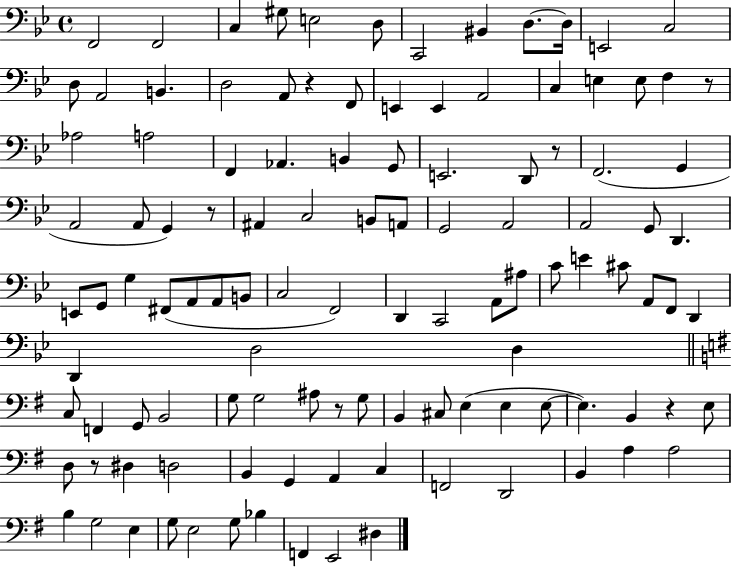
X:1
T:
M:C
L:1/8
K:Bb clef=bass
F,,4 F,,4 | C,2 ^G, =E,4 D, | C,,4 ^B,,2 D,3/2- D,/2 | =E,,4 C,4 |
D, A,,4 =B,,3 | D,4 A,, z2 F,, | =E,,2 =E,,2 A,,4 | C,2 =E,2 =E, F,2 z |
_A,4 =A,4 | F,,2 _A,,3 =B,,2 G,, | =E,,6 D,, z | (F,,6 G,,2 |
A,,4 A,, G,,2) z | ^A,,2 C,4 =B,, =A,, | G,,4 A,,4 | A,,4 G,, D,,3 |
=E,, G,, G,2 (^F,, A,, A,, =B,, | C,4 F,,4) | D,,2 C,,4 A,, ^A, | C =E2 ^C A,, F,, D,,2 |
D,,2 D,4 D,2 ||
K:Em clef=bass
C, =F,,2 G,, B,,4 | G, G,4 ^A, z G, | B,,2 ^C, (E,2 E,2 E,- | E,3) B,,2 z2 E, |
D, z ^D,2 =D,4 | B,,2 G,,2 A,,2 C,2 | =F,,4 D,,4 | B,,2 A,2 A,4 |
B,2 G,4 E,2 | G, E,4 G, _B,2 | =F,,2 E,,4 ^D,2 |]